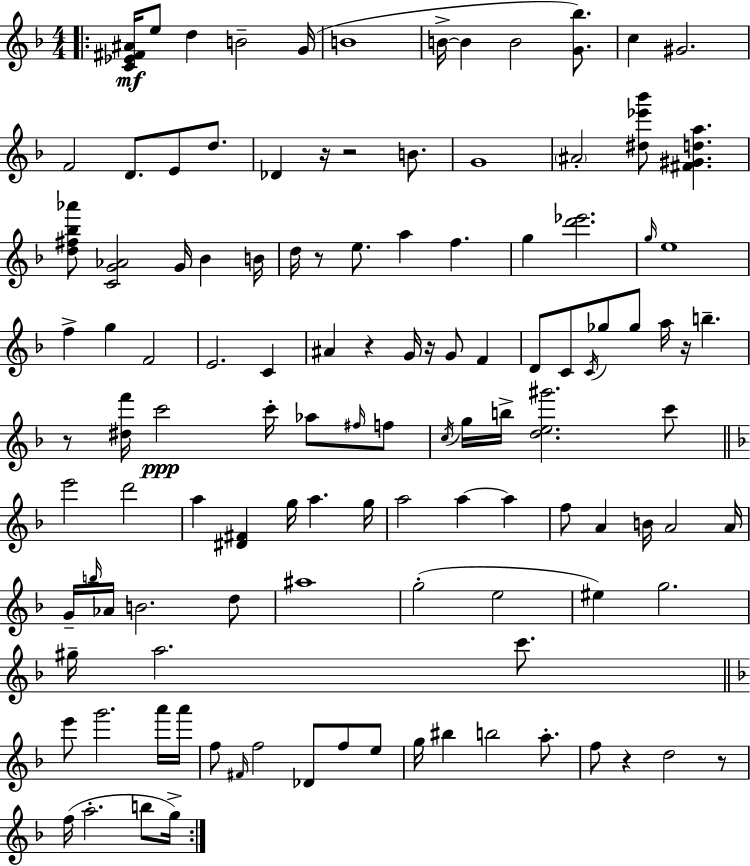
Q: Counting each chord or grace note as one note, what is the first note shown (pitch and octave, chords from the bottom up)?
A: [C4,Eb4,F#4,A#4]